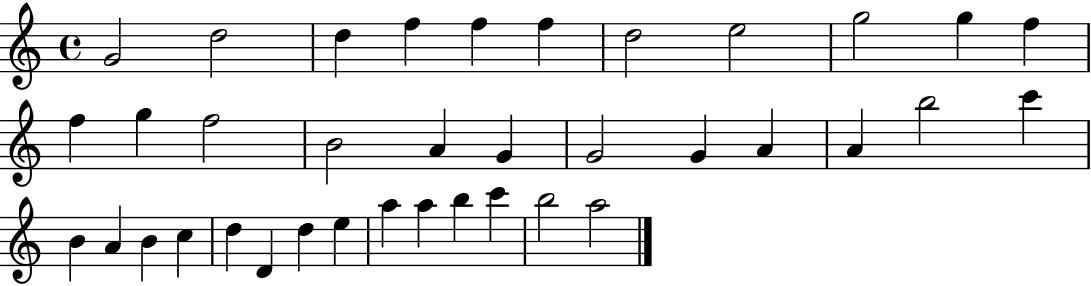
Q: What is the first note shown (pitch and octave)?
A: G4